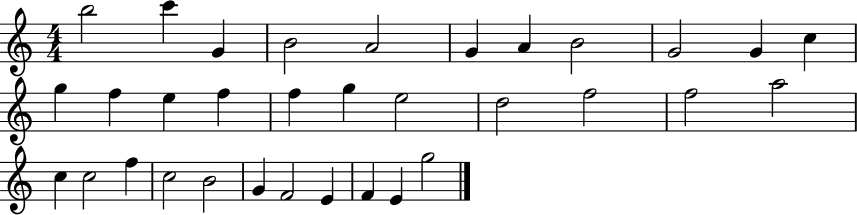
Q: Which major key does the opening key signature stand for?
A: C major